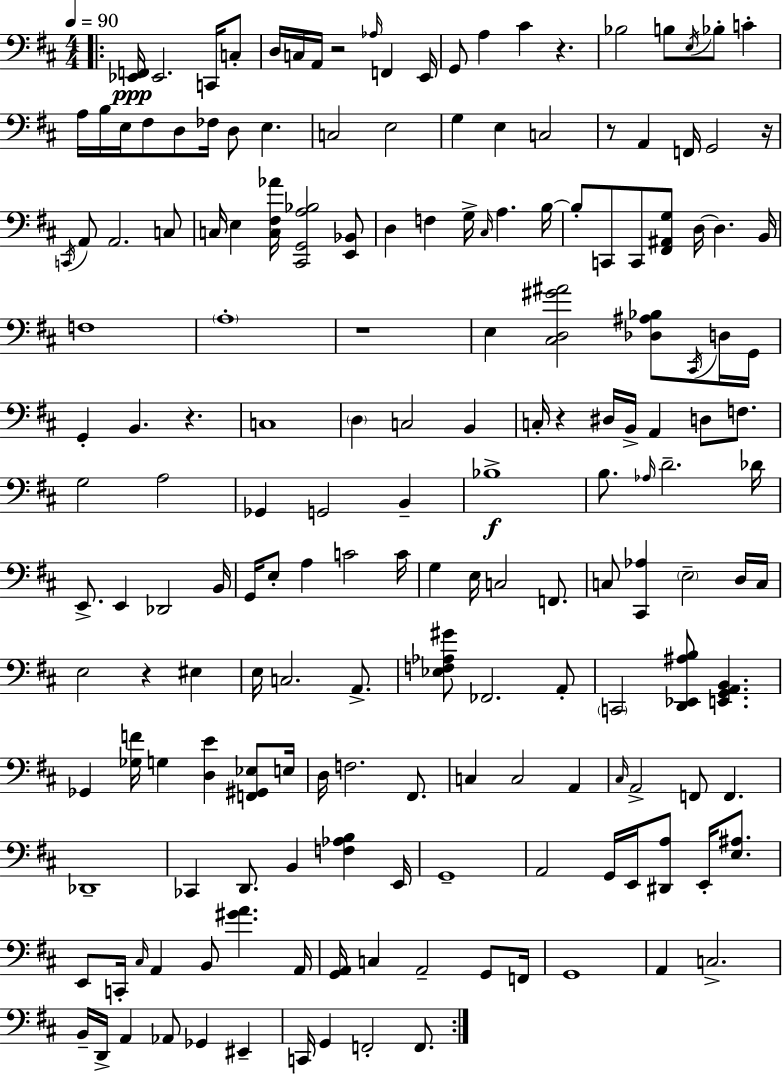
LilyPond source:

{
  \clef bass
  \numericTimeSignature
  \time 4/4
  \key d \major
  \tempo 4 = 90
  \repeat volta 2 { \bar ".|:" <ees, f,>16\ppp ees,2. c,16 c8-. | d16 c16 a,16 r2 \grace { aes16 } f,4 e,16 | g,8 a4 cis'4 r4. | bes2 b8 \acciaccatura { e16 } bes8-. c'4-. | \break a16 b16 e16 fis8 d8 fes16 d8 e4. | c2 e2 | g4 e4 c2 | r8 a,4 f,16 g,2 r16 | \break \acciaccatura { c,16 } a,8 a,2. c8 | c16 e4 <c fis aes'>16 <cis, g, a bes>2 <e, bes,>8 | d4 f4 g16-> \grace { cis16 } a4. b16~ | b8-. c,8 c,8 <fis, ais, g>8 d16~ d4. b,16 | \break f1 | \parenthesize a1-. | r1 | e4 <cis d gis' ais'>2 <des ais bes>8 \acciaccatura { cis,16 } d16 g,16 | \break g,4-. b,4. r4. | c1 | \parenthesize d4 c2 b,4 | c16-. r4 dis16 b,16-> a,4 d8 f8. | \break g2 a2 | ges,4 g,2 b,4-- | bes1->\f | b8. \grace { aes16 } d'2.-- des'16 | \break e,8.-> e,4 des,2 b,16 | g,16 e8-. a4 c'2 c'16 | g4 e16 c2 f,8. | c8 <cis, aes>4 \parenthesize e2-- d16 c16 | \break e2 r4 eis4 | e16 c2. a,8.-> | <ees f aes gis'>8 fes,2. a,8-. | \parenthesize c,2 <d, ees, ais b>8 <e, g, a, b,>4. | \break ges,4 <ges f'>16 g4 <d e'>4 <f, gis, ees>8 e16 | d16 f2. fis,8. | c4 c2 a,4 | \grace { cis16 } a,2-> f,8 f,4. | \break des,1-- | ces,4 d,8. b,4 <f aes b>4 e,16 | g,1-- | a,2 g,16 e,16 <dis, a>8 e,16-. <e ais>8. | \break e,8 c,16-. \grace { cis16 } a,4 b,8 <gis' a'>4. a,16 | <g, a,>16 c4 a,2-- g,8 f,16 | g,1 | a,4 c2.-> | \break b,16-- d,16-> a,4 aes,8 ges,4 eis,4-- | c,16 g,4 f,2-. f,8. | }
}